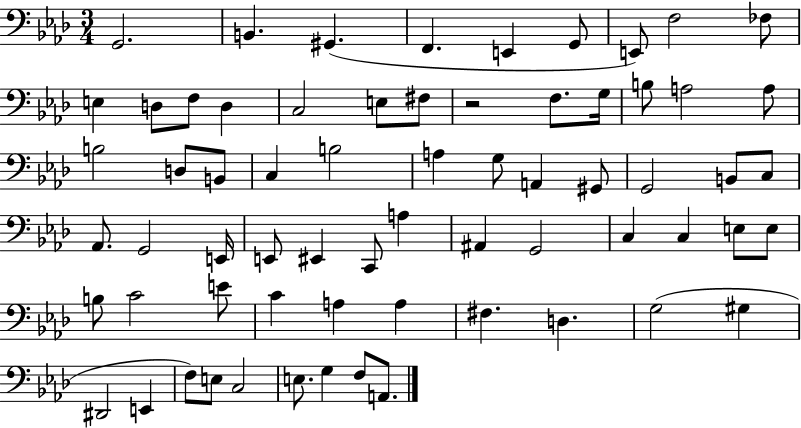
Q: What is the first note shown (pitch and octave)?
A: G2